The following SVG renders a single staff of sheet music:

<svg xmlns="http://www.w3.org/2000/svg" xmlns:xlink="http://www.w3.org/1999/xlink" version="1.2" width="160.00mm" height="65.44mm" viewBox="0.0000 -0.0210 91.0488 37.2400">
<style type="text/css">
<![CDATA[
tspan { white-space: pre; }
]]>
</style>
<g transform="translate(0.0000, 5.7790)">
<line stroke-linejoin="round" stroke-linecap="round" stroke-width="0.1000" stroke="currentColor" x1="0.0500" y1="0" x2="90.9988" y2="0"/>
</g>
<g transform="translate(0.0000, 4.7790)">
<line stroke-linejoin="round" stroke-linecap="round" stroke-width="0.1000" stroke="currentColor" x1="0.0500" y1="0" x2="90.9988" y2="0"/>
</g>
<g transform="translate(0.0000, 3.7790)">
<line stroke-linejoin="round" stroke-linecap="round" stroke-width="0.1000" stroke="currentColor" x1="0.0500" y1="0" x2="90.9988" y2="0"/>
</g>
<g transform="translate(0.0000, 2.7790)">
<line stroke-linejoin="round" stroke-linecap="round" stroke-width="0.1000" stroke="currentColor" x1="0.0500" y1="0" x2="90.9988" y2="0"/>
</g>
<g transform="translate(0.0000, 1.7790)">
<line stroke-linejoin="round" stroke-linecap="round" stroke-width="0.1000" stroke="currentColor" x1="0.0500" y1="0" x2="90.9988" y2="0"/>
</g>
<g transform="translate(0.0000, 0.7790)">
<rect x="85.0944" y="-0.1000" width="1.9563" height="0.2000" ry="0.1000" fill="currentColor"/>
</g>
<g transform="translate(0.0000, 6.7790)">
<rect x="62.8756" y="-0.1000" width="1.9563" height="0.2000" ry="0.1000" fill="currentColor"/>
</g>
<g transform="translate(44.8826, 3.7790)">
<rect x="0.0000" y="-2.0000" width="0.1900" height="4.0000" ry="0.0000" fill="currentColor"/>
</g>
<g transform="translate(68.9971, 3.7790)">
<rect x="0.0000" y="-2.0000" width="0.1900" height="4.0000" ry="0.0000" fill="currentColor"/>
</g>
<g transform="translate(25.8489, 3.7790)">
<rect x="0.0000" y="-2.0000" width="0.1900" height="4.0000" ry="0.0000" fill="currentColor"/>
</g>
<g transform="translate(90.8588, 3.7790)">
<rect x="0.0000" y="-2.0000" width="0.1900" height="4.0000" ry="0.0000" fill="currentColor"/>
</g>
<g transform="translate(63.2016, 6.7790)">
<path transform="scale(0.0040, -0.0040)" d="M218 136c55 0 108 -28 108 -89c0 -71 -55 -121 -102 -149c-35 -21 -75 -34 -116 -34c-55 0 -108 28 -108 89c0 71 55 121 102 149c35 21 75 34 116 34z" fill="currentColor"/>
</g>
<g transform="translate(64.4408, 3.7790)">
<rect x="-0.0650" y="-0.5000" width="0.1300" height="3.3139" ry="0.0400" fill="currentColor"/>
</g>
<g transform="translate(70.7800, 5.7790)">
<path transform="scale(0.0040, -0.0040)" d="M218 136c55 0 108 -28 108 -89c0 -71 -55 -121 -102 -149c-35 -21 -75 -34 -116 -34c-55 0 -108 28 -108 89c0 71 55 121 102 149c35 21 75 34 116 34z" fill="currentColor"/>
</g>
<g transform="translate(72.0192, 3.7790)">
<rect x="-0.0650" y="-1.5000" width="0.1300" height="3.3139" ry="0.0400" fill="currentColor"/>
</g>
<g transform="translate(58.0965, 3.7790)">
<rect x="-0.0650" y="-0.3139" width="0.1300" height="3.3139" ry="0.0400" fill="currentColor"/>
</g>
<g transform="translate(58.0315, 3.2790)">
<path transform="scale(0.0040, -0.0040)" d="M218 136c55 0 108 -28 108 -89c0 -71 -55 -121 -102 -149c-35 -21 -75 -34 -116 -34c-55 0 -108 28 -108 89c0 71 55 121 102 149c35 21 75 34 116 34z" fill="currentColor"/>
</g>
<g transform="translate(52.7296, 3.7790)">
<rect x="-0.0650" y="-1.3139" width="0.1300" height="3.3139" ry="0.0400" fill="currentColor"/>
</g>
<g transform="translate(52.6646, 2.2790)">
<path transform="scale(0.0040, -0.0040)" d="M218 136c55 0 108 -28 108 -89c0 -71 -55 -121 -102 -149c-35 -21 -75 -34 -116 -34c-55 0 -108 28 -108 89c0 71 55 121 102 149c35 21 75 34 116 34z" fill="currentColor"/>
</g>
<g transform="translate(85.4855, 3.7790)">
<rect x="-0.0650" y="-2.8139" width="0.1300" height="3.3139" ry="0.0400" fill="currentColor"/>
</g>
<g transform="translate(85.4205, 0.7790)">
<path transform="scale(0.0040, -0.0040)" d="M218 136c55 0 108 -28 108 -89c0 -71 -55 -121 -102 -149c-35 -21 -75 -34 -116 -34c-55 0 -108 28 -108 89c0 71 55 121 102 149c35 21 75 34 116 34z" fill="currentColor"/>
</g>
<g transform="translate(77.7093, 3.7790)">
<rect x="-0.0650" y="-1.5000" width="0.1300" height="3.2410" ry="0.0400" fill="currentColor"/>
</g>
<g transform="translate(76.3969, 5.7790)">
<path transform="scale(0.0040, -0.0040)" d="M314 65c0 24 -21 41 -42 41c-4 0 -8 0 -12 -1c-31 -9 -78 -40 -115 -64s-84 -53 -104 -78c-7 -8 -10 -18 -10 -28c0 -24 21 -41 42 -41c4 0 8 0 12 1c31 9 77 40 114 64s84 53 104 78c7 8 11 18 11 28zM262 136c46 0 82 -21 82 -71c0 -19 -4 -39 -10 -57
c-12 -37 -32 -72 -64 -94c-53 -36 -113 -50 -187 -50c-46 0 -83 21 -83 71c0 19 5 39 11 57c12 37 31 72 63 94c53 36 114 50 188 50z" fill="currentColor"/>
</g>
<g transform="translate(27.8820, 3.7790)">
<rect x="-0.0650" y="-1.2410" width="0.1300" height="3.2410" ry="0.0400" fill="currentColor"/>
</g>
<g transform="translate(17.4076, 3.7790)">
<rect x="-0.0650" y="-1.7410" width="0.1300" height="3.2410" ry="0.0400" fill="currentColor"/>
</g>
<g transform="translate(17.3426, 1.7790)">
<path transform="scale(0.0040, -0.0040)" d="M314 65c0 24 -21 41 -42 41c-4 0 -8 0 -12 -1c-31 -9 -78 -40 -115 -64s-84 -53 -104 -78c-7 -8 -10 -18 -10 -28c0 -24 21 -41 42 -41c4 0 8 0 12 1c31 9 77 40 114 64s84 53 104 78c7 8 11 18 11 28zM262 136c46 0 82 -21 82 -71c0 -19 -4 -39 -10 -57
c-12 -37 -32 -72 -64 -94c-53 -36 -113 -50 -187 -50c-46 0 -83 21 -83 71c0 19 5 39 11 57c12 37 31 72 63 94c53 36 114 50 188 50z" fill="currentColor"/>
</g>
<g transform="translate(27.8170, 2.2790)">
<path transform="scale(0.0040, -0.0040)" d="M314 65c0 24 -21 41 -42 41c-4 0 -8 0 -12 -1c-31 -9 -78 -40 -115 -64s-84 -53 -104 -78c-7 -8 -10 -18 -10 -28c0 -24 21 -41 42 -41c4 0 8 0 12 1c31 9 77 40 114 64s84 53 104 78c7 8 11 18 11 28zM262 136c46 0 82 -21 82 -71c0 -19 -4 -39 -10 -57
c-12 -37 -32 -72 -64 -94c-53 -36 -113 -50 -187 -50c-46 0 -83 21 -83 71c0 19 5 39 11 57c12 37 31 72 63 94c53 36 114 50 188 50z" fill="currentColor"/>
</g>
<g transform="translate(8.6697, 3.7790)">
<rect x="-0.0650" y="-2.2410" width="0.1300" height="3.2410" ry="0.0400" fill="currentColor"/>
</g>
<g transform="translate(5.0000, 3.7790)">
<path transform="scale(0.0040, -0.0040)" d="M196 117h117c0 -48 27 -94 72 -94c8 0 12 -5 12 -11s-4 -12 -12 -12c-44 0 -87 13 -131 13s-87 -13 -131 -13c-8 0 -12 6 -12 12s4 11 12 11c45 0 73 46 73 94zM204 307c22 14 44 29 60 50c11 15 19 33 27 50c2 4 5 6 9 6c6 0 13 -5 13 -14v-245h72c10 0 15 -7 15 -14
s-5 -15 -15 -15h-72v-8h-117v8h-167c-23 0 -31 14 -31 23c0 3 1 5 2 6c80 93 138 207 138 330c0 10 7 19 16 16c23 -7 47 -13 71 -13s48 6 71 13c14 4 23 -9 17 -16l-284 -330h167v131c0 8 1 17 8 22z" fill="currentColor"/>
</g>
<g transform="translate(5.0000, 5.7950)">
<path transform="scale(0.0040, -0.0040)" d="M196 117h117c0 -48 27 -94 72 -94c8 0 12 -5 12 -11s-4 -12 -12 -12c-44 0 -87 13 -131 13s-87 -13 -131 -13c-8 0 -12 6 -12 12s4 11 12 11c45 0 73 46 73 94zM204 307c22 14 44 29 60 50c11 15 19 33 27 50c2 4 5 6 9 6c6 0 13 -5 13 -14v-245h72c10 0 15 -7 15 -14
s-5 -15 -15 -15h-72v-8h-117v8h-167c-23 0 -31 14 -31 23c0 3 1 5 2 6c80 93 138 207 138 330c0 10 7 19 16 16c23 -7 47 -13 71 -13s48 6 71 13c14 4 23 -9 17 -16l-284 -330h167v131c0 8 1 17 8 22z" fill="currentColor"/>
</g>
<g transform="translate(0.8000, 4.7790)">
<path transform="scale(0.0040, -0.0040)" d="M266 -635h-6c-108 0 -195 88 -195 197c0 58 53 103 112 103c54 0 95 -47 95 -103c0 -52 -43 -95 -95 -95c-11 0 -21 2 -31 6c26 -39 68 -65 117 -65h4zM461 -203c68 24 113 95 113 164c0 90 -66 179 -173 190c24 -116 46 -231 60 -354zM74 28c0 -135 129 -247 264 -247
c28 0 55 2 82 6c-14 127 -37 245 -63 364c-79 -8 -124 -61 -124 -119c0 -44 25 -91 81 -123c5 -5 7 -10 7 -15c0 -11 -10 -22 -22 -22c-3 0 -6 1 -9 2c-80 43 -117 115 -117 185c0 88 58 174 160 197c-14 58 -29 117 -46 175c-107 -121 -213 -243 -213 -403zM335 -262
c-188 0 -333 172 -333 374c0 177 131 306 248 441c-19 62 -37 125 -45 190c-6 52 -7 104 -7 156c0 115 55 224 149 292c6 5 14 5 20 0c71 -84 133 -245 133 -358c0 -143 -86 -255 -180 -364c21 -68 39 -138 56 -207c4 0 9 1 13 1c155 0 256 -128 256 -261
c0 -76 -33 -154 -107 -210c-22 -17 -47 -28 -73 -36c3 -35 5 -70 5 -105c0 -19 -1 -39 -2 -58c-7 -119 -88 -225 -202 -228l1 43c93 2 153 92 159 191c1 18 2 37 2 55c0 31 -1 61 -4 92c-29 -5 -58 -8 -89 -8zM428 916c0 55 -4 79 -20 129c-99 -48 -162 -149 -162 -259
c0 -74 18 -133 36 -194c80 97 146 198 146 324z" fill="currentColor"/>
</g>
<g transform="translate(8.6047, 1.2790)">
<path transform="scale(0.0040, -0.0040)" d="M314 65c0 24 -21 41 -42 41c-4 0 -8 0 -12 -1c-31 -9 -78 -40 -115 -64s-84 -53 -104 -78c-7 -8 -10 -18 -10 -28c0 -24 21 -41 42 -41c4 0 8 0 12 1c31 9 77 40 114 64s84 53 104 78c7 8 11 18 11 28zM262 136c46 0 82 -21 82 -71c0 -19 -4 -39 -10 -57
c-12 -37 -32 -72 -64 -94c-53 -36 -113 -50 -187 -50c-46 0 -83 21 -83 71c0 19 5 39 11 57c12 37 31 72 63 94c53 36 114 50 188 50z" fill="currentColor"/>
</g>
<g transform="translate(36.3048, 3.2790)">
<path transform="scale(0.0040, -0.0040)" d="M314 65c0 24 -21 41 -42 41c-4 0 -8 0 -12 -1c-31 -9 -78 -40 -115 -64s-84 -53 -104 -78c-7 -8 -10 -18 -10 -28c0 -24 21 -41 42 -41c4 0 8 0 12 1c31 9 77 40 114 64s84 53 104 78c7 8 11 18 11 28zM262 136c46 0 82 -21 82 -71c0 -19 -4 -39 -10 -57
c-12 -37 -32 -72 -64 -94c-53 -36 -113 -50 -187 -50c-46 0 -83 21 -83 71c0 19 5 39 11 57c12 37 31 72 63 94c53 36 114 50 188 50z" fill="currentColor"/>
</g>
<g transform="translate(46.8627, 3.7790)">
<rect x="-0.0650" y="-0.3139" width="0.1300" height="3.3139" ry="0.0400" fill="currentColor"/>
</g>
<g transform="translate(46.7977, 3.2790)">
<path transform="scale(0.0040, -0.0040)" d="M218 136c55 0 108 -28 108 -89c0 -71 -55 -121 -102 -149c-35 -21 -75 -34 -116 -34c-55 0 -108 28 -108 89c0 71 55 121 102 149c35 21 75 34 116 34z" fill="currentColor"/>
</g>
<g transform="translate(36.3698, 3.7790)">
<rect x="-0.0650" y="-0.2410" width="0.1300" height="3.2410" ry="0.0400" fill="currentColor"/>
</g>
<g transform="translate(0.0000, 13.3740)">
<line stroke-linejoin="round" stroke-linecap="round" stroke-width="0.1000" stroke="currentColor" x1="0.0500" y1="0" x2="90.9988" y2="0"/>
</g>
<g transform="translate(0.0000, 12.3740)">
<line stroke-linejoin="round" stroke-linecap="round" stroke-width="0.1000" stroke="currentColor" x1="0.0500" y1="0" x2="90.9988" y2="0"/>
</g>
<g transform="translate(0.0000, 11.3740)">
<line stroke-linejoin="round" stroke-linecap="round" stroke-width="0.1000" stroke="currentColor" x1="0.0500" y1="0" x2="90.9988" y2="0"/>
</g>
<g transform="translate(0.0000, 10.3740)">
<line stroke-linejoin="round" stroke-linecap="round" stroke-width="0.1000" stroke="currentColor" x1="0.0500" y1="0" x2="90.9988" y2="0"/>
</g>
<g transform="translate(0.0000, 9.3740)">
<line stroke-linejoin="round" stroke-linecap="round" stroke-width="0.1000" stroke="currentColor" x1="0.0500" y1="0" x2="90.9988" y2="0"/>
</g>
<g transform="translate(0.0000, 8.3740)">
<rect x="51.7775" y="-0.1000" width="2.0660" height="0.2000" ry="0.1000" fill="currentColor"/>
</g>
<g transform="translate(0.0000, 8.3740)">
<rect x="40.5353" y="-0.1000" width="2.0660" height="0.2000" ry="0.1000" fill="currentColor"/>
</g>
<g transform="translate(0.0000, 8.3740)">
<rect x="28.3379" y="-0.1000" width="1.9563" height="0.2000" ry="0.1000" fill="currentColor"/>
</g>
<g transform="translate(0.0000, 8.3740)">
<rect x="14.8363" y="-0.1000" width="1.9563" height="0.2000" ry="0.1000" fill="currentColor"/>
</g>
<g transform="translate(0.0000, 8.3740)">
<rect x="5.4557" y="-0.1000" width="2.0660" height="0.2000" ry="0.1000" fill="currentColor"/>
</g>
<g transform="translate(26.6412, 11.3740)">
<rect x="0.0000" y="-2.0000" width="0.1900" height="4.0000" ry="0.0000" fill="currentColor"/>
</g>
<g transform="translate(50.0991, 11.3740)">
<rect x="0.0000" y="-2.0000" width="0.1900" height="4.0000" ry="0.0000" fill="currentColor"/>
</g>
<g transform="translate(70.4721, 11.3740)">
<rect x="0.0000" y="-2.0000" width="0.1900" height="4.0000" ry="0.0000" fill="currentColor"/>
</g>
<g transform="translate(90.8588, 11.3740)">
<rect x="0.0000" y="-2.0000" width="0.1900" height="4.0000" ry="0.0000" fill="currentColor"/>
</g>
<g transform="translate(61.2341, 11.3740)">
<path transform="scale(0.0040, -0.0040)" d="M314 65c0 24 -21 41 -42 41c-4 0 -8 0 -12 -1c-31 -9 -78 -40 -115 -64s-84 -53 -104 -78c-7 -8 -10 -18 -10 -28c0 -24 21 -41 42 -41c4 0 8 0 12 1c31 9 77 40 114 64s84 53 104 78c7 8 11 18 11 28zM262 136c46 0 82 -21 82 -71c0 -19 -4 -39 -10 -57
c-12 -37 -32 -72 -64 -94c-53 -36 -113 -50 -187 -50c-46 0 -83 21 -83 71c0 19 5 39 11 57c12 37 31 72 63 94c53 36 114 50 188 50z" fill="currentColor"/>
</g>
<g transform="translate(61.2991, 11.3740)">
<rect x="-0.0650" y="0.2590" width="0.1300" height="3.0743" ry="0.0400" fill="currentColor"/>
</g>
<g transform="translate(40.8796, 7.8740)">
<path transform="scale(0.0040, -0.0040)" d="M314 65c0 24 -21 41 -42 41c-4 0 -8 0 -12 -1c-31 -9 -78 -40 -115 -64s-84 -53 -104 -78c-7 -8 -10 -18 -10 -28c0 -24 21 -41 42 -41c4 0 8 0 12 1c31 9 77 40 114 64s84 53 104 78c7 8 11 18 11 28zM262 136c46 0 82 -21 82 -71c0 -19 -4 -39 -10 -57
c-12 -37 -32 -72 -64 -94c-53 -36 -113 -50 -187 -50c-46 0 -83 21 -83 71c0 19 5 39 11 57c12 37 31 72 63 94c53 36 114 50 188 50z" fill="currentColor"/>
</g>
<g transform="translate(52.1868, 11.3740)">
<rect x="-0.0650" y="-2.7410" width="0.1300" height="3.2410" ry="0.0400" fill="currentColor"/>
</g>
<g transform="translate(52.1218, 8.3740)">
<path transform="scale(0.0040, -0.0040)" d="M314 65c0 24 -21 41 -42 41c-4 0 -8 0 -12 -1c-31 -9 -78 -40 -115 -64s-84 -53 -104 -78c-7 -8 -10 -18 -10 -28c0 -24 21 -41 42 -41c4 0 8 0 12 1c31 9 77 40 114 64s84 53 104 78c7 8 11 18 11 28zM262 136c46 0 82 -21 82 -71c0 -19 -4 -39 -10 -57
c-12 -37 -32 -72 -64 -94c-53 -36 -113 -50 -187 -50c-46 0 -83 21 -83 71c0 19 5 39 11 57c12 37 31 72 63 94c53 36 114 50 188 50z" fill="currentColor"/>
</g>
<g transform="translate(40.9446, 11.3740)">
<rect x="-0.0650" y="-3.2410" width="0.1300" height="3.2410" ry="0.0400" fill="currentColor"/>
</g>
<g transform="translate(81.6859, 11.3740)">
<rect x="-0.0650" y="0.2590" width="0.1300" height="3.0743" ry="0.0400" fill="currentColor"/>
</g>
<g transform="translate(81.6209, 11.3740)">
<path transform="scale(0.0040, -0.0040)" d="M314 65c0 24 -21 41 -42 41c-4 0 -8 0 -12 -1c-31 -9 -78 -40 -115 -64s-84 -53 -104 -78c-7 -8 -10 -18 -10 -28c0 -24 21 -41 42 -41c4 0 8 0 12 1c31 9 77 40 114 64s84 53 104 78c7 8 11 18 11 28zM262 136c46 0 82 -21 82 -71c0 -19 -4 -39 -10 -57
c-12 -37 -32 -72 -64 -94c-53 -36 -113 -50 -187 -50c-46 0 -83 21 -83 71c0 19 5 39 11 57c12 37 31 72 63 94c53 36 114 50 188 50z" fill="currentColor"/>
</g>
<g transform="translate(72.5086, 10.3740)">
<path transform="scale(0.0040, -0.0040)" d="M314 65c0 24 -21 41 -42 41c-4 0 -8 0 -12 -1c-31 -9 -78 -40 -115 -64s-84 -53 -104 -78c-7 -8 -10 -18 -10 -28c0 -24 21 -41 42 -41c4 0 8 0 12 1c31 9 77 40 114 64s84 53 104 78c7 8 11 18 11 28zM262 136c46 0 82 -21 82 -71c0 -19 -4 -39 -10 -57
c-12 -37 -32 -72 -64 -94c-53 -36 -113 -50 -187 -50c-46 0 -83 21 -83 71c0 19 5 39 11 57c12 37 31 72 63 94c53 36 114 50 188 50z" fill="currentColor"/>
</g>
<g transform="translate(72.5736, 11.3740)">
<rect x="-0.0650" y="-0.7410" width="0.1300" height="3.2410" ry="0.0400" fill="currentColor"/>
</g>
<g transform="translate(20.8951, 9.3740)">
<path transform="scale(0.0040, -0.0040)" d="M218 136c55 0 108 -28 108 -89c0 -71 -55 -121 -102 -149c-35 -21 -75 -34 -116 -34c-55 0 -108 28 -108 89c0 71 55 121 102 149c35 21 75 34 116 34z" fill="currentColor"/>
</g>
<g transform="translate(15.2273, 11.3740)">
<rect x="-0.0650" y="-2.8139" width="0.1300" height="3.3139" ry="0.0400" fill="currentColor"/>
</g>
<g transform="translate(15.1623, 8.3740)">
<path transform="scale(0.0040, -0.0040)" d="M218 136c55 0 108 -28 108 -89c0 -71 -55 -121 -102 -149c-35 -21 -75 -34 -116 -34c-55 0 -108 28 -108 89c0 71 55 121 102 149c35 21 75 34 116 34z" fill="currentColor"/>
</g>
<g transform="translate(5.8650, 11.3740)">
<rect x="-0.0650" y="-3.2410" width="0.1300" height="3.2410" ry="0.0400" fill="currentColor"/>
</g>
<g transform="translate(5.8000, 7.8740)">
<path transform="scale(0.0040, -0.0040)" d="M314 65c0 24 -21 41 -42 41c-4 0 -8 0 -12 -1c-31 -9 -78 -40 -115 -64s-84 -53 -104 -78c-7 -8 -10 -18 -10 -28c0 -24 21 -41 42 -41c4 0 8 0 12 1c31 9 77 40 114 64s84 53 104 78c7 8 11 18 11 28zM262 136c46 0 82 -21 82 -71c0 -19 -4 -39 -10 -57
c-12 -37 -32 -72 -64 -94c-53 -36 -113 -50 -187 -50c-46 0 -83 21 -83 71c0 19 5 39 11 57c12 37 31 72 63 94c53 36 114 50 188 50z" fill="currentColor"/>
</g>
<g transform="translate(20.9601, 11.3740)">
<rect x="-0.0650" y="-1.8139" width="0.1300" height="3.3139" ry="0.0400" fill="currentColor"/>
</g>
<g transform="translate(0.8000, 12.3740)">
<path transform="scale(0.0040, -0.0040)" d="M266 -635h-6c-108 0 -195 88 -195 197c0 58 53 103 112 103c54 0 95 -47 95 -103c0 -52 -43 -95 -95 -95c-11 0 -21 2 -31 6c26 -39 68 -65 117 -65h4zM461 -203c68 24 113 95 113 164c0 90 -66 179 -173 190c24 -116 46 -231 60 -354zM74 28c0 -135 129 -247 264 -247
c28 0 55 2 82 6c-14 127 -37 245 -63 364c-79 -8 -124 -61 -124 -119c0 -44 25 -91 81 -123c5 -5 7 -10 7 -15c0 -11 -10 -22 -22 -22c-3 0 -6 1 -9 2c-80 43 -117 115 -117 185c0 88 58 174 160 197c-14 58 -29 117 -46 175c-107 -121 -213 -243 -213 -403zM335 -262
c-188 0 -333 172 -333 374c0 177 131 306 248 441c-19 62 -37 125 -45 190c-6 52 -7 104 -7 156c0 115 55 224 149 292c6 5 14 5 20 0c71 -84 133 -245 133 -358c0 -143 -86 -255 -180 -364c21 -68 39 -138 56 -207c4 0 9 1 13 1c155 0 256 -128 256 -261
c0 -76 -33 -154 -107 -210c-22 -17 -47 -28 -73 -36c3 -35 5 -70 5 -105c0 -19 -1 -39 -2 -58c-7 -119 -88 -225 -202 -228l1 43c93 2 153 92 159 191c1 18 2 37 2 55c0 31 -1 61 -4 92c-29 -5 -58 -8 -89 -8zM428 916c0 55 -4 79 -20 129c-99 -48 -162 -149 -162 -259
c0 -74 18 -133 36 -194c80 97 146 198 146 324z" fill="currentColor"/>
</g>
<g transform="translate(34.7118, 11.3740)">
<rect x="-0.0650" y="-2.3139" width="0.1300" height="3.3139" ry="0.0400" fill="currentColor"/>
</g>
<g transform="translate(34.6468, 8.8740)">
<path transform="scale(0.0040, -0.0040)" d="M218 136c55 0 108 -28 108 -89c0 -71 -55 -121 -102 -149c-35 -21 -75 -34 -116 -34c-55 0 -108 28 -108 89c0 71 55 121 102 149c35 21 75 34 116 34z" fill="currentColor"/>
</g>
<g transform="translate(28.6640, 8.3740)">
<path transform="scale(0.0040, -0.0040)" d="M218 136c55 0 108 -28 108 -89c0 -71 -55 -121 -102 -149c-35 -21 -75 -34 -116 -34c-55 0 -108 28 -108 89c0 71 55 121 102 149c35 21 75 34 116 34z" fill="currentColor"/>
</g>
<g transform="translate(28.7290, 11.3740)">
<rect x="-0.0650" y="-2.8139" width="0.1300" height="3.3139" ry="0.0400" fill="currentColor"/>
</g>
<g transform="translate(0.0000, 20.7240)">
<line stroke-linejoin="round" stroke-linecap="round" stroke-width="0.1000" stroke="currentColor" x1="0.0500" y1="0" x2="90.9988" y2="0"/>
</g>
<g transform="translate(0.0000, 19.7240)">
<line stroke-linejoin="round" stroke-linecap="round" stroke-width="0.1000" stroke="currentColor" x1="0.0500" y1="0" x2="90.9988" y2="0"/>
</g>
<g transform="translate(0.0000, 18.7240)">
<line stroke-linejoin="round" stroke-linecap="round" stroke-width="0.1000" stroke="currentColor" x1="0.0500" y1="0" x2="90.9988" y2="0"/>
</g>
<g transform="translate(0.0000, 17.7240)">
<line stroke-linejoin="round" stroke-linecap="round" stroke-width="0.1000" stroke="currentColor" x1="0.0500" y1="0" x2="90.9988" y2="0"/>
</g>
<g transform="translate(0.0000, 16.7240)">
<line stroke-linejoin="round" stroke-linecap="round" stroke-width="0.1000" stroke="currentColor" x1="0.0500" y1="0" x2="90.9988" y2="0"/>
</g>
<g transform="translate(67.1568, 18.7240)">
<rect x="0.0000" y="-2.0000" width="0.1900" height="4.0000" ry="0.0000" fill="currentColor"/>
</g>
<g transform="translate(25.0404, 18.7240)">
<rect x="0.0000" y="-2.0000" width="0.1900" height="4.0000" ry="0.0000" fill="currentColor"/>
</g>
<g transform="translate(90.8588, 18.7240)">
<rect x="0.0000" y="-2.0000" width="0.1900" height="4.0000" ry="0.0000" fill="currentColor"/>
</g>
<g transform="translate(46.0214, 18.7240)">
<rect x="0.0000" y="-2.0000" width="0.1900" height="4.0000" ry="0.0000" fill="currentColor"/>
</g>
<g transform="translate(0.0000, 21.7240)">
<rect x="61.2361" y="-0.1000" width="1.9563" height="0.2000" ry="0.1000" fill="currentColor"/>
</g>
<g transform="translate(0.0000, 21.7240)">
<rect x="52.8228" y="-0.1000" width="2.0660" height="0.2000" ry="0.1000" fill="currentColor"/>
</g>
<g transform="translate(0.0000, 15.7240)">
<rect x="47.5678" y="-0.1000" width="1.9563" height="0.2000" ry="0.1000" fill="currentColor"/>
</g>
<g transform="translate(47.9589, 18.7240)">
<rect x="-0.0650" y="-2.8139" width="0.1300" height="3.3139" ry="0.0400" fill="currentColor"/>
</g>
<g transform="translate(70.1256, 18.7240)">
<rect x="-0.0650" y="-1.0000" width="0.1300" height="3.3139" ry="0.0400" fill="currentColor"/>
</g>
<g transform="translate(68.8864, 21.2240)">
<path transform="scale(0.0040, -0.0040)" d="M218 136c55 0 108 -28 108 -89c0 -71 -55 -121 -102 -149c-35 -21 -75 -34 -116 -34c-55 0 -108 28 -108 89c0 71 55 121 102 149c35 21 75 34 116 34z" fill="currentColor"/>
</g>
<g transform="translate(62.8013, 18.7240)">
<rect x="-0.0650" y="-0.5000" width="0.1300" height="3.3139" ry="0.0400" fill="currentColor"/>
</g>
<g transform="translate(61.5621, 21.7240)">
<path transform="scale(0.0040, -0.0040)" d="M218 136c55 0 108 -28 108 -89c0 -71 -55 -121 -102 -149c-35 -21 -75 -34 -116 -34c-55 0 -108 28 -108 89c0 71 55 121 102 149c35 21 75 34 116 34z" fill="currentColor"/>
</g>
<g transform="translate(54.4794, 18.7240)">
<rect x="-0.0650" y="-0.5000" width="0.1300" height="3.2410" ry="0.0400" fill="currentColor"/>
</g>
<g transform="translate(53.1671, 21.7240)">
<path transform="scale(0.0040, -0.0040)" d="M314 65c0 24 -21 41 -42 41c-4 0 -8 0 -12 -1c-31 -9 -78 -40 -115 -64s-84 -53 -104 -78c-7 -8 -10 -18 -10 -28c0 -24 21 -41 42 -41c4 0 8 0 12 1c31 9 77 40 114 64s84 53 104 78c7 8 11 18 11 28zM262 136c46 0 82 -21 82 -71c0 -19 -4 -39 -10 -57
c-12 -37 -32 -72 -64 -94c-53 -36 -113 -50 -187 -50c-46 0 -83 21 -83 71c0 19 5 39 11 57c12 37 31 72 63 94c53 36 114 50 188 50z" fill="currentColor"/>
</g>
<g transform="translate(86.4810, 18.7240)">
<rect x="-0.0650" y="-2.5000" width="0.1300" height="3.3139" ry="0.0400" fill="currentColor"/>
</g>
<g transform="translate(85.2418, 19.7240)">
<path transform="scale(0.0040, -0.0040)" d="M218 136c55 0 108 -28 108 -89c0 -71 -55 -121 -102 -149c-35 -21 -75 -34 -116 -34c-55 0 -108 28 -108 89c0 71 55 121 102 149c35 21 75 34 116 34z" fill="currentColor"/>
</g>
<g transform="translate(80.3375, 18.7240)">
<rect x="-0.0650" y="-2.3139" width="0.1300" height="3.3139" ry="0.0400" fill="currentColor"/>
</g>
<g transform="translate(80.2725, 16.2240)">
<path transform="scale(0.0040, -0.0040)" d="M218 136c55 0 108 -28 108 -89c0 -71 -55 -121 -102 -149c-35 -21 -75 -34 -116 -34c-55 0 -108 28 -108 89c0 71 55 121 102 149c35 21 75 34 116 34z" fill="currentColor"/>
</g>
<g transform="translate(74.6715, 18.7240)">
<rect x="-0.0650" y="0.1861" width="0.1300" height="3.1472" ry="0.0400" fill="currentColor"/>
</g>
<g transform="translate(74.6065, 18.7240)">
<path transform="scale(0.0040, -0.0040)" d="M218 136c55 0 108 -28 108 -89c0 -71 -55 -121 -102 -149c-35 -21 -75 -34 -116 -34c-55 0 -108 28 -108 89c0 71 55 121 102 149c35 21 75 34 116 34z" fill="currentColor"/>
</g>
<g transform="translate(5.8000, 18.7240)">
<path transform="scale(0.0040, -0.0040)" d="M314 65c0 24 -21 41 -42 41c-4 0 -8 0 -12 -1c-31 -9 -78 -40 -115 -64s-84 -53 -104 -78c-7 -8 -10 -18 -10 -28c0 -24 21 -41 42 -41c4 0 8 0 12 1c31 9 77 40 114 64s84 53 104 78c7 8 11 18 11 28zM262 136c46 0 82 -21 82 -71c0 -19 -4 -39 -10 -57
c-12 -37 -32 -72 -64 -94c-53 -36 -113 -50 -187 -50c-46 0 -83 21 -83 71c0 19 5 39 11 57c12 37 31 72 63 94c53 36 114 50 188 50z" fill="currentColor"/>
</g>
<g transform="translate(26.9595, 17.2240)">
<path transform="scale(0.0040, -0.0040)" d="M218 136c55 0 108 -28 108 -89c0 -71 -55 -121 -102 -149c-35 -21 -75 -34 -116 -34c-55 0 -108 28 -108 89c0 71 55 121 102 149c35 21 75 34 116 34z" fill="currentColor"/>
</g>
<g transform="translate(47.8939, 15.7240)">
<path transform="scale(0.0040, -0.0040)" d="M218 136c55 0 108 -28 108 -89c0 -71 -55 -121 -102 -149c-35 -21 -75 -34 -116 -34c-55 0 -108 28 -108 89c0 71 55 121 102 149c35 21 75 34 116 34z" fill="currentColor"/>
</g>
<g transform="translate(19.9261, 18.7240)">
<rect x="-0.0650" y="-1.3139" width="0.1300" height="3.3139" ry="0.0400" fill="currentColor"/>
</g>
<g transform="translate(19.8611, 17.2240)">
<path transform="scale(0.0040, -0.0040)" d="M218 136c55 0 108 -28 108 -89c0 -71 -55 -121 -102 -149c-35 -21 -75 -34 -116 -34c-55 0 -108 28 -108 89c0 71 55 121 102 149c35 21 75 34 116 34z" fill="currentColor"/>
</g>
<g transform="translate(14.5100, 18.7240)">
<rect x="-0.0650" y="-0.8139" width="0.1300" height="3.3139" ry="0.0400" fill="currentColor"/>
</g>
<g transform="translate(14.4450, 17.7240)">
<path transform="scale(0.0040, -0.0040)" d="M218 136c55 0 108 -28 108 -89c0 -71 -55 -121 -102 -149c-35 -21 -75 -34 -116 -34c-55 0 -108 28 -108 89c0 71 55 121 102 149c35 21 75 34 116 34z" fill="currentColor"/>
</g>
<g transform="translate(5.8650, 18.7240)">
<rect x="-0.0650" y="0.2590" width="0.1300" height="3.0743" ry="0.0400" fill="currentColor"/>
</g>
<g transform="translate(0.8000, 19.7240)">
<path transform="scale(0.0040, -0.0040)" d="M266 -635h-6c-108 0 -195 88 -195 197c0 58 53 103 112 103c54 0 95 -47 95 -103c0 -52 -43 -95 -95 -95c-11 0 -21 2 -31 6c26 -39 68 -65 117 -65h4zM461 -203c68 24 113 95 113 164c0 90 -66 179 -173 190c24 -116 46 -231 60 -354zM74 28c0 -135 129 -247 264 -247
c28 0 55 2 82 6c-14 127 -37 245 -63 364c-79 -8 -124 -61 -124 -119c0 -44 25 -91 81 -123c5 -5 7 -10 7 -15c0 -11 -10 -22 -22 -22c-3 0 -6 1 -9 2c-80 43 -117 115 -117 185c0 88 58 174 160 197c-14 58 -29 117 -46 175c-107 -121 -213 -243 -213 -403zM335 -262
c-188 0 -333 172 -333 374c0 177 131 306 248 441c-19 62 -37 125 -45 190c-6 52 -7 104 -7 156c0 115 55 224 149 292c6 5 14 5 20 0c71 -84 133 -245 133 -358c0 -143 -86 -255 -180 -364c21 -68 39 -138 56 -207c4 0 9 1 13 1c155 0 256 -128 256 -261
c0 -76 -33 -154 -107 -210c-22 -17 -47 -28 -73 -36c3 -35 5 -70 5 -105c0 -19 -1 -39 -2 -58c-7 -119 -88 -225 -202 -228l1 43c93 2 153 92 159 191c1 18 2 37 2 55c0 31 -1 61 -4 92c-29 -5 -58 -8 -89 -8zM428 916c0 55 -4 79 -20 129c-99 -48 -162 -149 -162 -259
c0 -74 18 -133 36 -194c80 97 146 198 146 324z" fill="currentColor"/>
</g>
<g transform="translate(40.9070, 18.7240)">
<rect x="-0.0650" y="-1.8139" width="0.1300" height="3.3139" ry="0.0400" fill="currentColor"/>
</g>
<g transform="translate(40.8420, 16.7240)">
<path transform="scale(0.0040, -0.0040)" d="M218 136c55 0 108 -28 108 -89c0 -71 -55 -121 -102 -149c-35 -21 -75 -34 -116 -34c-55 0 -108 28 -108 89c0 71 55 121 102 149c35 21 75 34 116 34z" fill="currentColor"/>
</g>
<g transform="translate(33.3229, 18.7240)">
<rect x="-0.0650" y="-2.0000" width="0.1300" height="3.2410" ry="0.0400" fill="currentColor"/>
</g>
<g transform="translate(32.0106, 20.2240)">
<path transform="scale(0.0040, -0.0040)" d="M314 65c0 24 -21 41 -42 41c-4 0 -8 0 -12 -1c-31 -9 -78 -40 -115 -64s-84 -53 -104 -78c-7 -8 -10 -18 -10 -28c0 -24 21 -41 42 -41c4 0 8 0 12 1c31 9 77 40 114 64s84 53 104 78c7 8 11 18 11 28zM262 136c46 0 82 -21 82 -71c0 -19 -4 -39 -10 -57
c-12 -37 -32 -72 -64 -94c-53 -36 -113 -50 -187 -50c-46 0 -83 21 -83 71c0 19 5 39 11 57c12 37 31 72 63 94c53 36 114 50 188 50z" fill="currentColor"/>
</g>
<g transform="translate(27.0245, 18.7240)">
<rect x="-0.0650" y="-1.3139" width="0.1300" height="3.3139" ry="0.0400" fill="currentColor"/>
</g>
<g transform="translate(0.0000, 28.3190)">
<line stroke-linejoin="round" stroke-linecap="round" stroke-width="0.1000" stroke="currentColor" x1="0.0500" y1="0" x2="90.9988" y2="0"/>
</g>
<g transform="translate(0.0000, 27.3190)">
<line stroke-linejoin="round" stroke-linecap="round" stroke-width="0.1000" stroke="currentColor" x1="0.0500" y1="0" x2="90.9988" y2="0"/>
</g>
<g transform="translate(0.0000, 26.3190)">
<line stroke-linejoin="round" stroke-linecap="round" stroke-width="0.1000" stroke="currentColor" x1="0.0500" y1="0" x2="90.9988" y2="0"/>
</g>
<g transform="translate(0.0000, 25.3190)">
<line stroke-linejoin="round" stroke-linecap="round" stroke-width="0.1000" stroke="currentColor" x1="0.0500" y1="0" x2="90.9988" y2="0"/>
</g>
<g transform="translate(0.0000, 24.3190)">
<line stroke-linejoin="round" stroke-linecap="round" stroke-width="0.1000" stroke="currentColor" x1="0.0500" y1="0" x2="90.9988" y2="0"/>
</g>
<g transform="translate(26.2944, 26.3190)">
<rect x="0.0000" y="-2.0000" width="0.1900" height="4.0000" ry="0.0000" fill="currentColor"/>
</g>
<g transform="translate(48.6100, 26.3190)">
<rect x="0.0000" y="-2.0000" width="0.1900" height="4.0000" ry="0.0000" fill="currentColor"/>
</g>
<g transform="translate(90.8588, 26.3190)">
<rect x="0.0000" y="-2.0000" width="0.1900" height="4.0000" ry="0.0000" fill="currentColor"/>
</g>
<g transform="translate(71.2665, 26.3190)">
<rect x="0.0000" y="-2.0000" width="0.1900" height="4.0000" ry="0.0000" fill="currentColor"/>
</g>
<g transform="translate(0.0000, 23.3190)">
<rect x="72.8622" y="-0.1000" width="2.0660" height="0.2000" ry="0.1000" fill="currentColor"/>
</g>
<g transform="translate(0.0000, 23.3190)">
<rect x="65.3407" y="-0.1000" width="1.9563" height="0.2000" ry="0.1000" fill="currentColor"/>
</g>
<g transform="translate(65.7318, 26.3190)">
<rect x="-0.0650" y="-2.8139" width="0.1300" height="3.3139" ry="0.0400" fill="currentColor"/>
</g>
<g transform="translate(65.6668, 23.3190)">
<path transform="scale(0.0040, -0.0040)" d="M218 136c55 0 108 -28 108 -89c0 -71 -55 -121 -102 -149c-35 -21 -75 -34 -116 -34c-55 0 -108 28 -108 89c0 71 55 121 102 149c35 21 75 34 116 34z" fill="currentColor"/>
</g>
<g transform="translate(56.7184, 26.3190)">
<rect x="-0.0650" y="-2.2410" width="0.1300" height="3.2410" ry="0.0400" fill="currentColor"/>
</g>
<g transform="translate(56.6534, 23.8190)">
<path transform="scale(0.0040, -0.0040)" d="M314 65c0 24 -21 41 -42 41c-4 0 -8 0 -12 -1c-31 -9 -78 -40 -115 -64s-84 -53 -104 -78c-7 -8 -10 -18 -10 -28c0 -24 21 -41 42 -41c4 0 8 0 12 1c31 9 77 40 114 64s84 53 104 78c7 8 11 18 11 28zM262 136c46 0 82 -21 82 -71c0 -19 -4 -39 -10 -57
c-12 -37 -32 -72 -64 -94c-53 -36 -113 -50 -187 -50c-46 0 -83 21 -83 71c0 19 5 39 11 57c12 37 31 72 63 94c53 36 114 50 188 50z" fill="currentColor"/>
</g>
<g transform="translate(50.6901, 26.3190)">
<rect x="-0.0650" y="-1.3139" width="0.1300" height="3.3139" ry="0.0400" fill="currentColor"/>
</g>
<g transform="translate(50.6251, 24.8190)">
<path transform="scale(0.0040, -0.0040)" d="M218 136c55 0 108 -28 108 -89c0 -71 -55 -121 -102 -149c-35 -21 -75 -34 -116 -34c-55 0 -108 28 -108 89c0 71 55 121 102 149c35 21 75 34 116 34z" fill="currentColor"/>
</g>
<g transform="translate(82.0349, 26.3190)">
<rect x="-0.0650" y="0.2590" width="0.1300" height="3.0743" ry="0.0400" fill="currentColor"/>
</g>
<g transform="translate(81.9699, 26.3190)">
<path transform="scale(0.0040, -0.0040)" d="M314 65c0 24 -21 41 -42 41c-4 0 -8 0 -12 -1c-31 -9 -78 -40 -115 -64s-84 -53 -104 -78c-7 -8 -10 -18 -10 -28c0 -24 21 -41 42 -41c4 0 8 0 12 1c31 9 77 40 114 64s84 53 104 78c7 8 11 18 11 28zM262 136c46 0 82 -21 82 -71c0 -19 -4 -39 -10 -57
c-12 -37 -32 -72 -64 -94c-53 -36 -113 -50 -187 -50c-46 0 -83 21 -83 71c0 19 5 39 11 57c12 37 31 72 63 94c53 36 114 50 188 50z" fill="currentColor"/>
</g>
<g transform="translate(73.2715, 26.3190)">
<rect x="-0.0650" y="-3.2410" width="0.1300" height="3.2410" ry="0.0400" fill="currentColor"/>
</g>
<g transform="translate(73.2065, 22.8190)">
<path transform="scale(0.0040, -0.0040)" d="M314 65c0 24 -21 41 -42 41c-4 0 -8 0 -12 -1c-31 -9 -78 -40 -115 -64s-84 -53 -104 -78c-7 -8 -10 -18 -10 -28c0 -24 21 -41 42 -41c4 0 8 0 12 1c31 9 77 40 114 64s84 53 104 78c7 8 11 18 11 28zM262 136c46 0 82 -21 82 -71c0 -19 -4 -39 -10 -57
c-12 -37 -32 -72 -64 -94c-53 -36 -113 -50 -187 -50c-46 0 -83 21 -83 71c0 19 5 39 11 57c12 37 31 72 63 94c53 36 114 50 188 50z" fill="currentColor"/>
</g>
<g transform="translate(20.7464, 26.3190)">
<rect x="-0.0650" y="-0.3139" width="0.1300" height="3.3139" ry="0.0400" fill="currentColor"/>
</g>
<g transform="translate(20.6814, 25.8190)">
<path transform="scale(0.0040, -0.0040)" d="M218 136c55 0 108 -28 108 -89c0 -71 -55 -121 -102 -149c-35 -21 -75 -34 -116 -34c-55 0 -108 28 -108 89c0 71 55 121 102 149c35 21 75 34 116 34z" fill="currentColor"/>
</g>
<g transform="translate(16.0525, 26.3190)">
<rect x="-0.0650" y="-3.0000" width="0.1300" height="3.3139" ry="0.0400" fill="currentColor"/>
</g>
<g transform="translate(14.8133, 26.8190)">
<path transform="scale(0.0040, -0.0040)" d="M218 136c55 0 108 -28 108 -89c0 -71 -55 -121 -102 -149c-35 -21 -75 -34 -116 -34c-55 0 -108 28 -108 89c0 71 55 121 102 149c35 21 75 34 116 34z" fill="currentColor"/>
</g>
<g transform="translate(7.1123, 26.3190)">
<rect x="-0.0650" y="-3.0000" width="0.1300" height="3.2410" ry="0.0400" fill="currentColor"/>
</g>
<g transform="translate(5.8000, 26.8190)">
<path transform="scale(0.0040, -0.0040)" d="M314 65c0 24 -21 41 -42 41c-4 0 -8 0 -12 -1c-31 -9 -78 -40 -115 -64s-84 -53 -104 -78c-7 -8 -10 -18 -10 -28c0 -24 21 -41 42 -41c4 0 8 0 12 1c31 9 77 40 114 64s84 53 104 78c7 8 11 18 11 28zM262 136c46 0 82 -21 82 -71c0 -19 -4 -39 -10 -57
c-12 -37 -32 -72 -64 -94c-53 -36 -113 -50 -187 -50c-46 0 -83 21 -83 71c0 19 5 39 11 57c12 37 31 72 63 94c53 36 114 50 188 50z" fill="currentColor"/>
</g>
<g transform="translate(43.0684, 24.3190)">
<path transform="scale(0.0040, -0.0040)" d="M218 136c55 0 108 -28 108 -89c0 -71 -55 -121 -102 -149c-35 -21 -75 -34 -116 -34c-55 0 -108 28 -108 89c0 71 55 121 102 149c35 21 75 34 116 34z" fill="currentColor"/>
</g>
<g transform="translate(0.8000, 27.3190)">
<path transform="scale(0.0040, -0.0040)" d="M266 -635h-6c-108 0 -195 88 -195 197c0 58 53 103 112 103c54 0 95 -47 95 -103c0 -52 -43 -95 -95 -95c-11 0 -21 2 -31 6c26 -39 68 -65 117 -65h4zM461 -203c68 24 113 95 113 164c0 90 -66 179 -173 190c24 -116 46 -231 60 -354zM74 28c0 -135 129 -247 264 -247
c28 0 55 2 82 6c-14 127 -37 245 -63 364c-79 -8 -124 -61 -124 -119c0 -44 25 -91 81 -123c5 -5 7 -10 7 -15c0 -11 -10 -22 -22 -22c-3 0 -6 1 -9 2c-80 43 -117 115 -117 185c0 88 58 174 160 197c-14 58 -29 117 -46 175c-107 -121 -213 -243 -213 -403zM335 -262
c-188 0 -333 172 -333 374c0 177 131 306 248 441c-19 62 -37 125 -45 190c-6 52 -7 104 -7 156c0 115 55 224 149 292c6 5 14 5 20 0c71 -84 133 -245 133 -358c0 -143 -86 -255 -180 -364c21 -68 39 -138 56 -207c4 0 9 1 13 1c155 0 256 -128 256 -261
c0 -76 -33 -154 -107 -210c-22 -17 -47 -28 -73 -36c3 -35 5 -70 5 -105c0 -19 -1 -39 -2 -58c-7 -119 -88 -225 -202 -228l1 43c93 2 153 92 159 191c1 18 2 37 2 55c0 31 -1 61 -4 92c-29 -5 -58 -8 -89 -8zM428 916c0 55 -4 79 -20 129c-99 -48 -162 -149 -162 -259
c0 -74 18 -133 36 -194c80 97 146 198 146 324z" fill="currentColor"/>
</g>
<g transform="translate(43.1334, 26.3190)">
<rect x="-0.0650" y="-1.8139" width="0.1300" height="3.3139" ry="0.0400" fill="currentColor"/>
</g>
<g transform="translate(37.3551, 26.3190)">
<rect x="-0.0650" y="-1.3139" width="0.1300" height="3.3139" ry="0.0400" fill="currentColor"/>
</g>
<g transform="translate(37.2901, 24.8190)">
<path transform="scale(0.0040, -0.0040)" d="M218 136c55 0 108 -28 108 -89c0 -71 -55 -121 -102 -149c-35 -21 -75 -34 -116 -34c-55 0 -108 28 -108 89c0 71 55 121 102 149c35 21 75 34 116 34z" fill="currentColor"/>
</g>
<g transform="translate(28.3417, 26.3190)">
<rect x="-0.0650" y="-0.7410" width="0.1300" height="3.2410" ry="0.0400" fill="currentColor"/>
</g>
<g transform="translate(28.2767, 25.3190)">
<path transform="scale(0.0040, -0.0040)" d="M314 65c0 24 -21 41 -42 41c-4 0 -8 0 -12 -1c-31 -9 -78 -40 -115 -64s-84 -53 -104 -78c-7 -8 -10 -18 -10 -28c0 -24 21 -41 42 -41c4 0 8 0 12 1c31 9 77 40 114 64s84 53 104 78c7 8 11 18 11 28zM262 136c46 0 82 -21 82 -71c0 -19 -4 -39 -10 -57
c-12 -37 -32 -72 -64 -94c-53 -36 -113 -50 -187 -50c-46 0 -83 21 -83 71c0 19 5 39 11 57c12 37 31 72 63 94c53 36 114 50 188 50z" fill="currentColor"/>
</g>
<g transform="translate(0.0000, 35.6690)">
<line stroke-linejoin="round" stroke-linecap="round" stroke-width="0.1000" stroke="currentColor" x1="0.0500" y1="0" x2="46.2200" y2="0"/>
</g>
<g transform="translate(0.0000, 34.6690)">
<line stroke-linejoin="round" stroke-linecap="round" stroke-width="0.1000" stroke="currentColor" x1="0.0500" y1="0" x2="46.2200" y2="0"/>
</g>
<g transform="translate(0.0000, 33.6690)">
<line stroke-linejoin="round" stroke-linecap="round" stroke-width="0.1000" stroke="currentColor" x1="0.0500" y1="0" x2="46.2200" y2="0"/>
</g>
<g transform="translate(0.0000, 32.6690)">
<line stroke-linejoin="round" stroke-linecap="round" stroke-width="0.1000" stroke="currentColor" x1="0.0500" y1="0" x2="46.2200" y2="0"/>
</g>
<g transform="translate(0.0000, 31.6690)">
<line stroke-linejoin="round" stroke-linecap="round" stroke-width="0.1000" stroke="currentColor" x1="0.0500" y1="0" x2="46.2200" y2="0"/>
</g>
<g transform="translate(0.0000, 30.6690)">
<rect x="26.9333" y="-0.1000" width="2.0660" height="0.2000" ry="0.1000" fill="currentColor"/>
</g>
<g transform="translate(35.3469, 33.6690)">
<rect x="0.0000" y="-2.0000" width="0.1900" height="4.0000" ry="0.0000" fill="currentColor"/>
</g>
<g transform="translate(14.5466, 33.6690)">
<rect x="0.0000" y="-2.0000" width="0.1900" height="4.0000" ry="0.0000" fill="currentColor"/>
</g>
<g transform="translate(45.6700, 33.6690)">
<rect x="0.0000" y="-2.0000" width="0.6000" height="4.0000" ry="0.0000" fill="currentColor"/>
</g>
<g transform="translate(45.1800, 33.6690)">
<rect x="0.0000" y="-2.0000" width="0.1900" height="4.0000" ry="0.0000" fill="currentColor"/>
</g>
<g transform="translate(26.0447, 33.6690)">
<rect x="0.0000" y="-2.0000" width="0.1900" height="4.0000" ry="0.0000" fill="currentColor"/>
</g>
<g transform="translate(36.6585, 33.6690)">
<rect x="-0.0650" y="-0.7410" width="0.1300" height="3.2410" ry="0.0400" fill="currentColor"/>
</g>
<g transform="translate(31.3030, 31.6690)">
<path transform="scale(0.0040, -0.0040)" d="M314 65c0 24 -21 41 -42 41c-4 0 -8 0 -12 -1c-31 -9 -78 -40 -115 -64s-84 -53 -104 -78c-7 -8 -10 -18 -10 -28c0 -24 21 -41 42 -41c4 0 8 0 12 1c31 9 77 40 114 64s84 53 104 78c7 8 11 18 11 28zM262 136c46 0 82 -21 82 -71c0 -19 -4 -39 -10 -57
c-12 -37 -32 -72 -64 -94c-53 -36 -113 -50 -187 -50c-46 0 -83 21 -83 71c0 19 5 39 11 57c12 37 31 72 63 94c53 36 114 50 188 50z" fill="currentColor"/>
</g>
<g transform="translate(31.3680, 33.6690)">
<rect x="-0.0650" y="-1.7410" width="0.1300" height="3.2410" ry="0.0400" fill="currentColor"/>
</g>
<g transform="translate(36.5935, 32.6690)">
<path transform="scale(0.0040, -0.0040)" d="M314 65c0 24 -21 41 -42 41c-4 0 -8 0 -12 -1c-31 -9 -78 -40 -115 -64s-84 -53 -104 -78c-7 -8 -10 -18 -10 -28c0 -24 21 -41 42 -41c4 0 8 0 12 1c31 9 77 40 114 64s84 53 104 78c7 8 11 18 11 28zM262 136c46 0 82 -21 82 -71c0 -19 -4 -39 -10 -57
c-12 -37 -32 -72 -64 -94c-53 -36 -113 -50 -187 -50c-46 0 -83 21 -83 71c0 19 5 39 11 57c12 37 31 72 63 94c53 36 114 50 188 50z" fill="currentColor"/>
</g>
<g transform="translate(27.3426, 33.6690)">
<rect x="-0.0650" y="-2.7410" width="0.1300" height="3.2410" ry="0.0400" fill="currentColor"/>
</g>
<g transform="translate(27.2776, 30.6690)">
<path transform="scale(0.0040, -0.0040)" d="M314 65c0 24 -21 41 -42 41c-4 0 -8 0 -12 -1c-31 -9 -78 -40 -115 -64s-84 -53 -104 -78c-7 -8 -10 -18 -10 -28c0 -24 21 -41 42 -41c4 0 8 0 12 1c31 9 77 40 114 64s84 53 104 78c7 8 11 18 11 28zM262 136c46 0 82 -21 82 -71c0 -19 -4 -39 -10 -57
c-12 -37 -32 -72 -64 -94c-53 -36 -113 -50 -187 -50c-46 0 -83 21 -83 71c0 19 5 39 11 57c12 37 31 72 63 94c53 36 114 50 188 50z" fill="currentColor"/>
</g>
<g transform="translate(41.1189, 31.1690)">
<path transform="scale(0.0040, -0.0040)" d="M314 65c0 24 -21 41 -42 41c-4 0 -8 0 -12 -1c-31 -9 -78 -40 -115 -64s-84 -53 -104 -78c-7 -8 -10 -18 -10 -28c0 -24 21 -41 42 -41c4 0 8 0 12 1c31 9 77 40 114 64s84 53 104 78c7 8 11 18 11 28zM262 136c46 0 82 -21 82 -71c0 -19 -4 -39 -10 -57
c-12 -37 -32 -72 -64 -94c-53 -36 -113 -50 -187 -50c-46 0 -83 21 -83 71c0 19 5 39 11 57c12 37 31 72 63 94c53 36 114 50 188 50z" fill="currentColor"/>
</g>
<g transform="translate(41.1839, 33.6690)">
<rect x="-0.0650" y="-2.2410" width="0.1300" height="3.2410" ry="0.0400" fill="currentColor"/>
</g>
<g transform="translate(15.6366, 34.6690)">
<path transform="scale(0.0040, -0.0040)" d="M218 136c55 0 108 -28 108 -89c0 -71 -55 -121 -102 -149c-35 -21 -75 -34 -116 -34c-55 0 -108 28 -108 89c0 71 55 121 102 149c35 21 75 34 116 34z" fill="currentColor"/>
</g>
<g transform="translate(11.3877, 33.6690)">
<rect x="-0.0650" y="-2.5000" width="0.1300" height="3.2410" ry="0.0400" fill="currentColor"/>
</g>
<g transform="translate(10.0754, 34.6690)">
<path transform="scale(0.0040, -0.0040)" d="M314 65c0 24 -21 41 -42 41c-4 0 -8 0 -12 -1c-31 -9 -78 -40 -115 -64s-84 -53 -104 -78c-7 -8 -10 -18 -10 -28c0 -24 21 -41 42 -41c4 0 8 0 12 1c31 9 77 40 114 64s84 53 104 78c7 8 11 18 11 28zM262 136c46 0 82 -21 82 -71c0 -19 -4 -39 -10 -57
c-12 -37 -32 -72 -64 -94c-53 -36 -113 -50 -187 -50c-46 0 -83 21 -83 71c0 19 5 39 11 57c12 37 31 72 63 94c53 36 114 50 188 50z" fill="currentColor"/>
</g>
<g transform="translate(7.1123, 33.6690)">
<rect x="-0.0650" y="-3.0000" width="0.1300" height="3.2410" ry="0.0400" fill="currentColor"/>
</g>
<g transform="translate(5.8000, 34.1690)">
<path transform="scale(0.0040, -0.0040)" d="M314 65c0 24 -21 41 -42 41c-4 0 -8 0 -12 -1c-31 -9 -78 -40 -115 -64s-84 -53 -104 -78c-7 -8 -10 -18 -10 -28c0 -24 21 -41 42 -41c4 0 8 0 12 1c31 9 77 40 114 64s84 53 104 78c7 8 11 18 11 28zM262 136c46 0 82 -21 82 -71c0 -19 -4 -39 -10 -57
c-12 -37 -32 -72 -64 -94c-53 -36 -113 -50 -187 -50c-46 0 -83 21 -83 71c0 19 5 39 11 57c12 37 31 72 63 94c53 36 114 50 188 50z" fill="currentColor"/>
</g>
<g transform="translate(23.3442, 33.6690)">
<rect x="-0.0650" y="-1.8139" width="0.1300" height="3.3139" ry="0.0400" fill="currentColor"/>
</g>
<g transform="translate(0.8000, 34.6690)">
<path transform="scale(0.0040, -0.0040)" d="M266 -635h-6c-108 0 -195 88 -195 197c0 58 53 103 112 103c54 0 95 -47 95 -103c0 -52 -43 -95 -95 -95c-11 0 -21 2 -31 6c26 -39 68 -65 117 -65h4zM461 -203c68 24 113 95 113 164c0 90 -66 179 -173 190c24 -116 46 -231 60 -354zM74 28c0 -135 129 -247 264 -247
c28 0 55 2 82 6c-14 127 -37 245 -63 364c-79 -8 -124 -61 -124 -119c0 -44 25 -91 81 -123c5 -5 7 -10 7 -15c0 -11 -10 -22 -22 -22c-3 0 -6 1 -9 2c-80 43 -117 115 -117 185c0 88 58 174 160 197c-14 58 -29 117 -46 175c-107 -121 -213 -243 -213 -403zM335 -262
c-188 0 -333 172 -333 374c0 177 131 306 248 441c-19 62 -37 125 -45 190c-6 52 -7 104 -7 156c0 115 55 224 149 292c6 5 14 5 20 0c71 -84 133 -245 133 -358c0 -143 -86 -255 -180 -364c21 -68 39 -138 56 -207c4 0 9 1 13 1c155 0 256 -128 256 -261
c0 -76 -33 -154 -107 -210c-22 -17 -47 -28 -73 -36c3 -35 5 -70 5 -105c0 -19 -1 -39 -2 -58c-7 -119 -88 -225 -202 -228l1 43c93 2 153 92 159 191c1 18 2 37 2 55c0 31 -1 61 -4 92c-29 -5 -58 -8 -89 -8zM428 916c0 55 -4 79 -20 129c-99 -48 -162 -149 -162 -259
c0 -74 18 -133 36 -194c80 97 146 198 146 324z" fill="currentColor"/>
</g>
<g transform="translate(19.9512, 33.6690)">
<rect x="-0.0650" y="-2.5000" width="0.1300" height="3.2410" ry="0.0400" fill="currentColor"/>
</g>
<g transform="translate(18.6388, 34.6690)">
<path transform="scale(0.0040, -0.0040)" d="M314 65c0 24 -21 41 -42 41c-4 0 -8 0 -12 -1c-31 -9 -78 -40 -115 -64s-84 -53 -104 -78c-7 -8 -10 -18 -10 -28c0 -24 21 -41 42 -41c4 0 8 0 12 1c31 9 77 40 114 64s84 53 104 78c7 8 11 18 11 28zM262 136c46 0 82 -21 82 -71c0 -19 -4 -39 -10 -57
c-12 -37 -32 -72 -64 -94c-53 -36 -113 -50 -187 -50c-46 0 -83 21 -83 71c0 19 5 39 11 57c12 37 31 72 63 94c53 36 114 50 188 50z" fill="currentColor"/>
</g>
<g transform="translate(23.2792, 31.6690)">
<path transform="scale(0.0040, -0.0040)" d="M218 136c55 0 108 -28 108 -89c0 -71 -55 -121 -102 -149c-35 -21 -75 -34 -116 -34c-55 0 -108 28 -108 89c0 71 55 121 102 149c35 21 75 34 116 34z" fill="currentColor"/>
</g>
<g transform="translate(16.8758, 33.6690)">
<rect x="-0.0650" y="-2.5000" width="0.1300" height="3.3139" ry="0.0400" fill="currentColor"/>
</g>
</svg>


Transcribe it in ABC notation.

X:1
T:
M:4/4
L:1/8
K:C
g4 f4 | e4 c4 | c2 e2 c2 C2 | E2 E4 a2 |
b4 a2 f2 | a2 g2 b4 | a4 B4 | d4 B4 |
B4 d2 e2 | e2 F4 f2 | a2 C4 C2 | D2 B2 g2 G2 |
A4 A2 c2 | d4 e2 f2 | e2 g4 a2 | b4 B4 |
A4 G4 | G2 G4 f2 | a4 f4 | d4 g4 |]